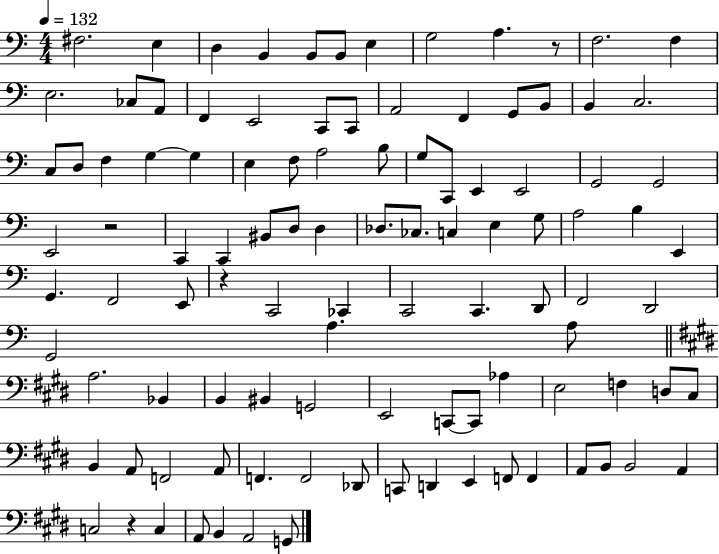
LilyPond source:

{
  \clef bass
  \numericTimeSignature
  \time 4/4
  \key c \major
  \tempo 4 = 132
  fis2. e4 | d4 b,4 b,8 b,8 e4 | g2 a4. r8 | f2. f4 | \break e2. ces8 a,8 | f,4 e,2 c,8 c,8 | a,2 f,4 g,8 b,8 | b,4 c2. | \break c8 d8 f4 g4~ g4 | e4 f8 a2 b8 | g8 c,8 e,4 e,2 | g,2 g,2 | \break e,2 r2 | c,4 c,4 bis,8 d8 d4 | des8. ces8. c4 e4 g8 | a2 b4 e,4 | \break g,4. f,2 e,8 | r4 c,2 ces,4 | c,2 c,4. d,8 | f,2 d,2 | \break g,2 a4. a8 | \bar "||" \break \key e \major a2. bes,4 | b,4 bis,4 g,2 | e,2 c,8~ c,8 aes4 | e2 f4 d8 cis8 | \break b,4 a,8 f,2 a,8 | f,4. f,2 des,8 | c,8 d,4 e,4 f,8 f,4 | a,8 b,8 b,2 a,4 | \break c2 r4 c4 | a,8 b,4 a,2 g,8 | \bar "|."
}